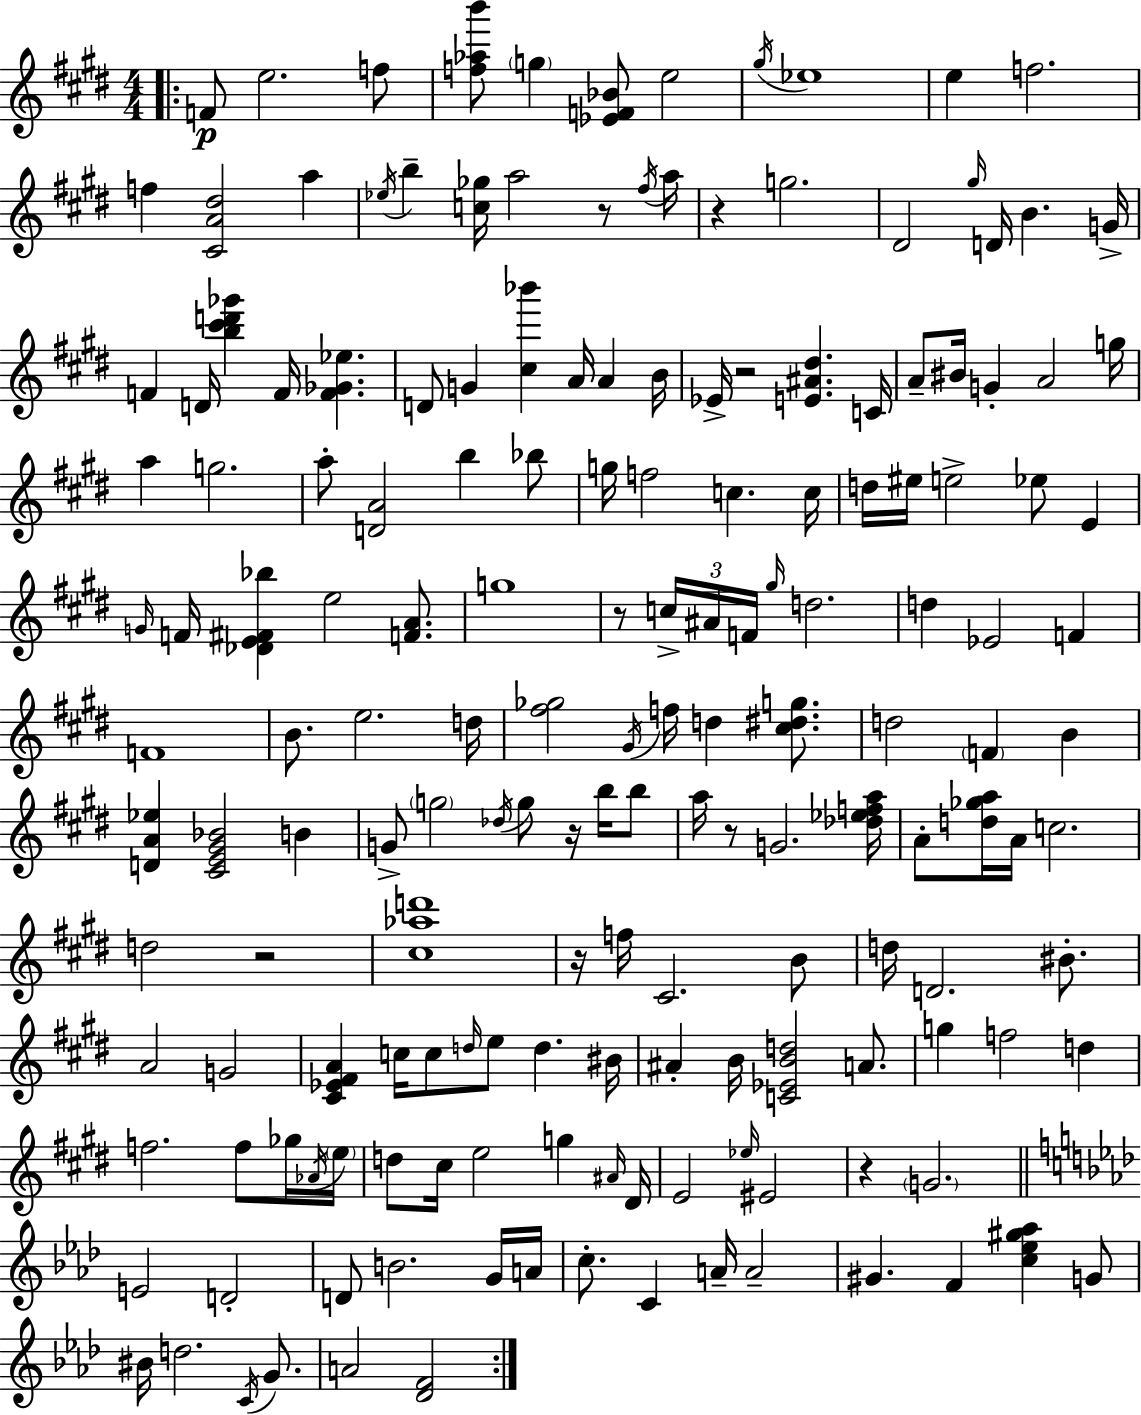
X:1
T:
M:4/4
L:1/8
K:E
|: !p!=F e6 =f | [=f_ab'] =g2 [_E=F_B] =e4 | {/g/2} _e8 | e2 =f6 |
=f2 [CAd]4 a2 | {/_e/2} !tenuto!b2 [=c_g]/2 a4 z {/f/2} a/2 | z2 =g6 | D4 {g/2} =D/2 B3 !accent!=G/2 |
=F2 =D/2 [bc'=d'_g']2 =F/2 [=F_G_e]3 | =D =G2 [c_b']2 A/2 A2 =B/2 | !accent!_E/2 z4 [=E^Ad]3 =C/2 | !tenuto!A ^B/2 .=G2 A4 =g/2 |
a2 =g6 | .a [=DA]4 b2 _b | =g/2 =f4 =c3 =c/2 | =d/2 ^e/2 !accent!=e4 _e =E2 |
{=G/2} =F/2 [_DE^F_b]2 e4 [=FA]3/2 | =g8 | z (3!accent!=c/2 ^A/2 =F/2 {g/2} =d6 | =d2 _E4 =F2 |
=F8 | B3/2 e6 =d/2 | [f_g]4 {/^G/2} =f/2 =d2 [c^d=g]3/2 | =d4 =F2 B2 |
[=DA_e]2 [C=EG_B]4 =B2 | !accent!=G =g4 {/_d/2} =g z/2 b/2 b | a/2 z =G6 [_d_e=fa]/2 | .A [=d_ga]/2 A/2 =c6 |
=d4 z4 | [c_a=d']8 | z/2 =f/2 C6 B | =d/2 =D6 .^B3/2 |
A4 =G4 | [C_EFA]2 =c/2 =c {=d/2} =e =d3 ^B/2 | .^A2 B/2 [=C_EB=d]4 =A3/2 | =g2 =f4 =d2 |
=f6 =f _g/2 {/_A/2} e/2 | =d c/2 e4 =g2 {^A/2} ^D/2 | E4 {_e/2} ^E4 | z2 =G6 ||
K:Ab
=E4 .=D4 | =D =B6 G/2 =A/2 | .c3/2 C2 !tenuto!=A/2 !tenuto!=A4 | ^G3 F2 [ce^ga]2 =G |
^B/2 =d6 {/C/2} G3/2 | =A4 [DF]4 :|